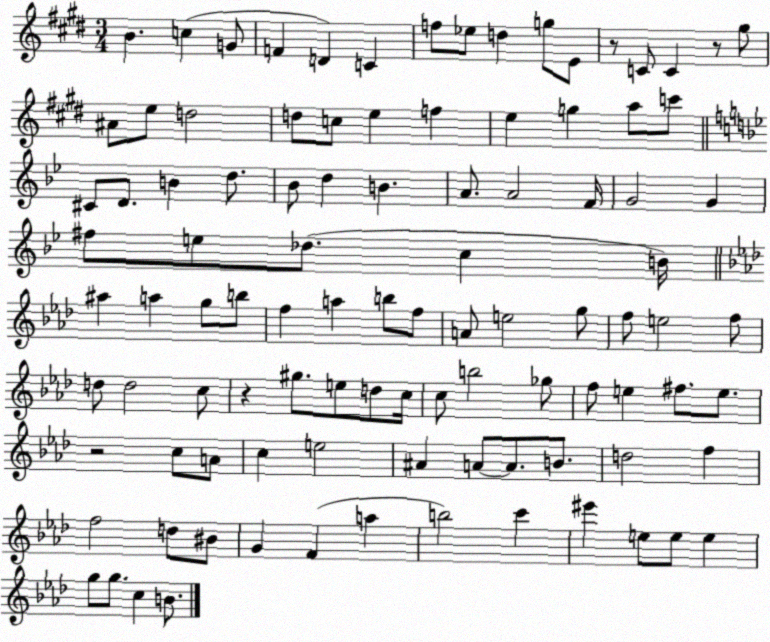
X:1
T:
M:3/4
L:1/8
K:E
B3 (=c2 =G | =F2 =D2) =C2 | =f _e =d2 =g =E | z =C =C2 z g |
^A e =d4 | =d =c e2 =f2 | e2 =g2 a =c' ||
K:Gm
^C D3/2 =B2 d3/2 | B d2 =B3 | A3/2 A4 F/2 | G4 G2 |
^f =e (_d3/2 c2 =B/2) ||
K:Fm
^a2 =a2 g =b | f2 =a2 =b f | =A =e4 g | f =e4 f |
=d =d4 c | z2 ^g3/2 =e =d c/2 | c =b4 _g | f =e2 ^f3/2 =e3/2 |
z4 c =A | c2 =e4 | ^A2 =A- =A3/2 =B3/2 | =d4 f2 |
f4 =d ^B | G2 (F2 =a2 | =b4) c'2 | ^e'2 =e =e =e2 |
g g3/2 c2 =B3/2 |]